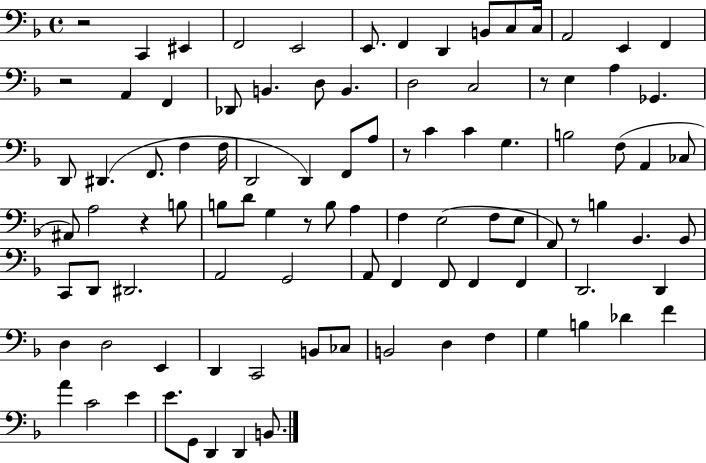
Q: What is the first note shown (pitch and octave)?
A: C2